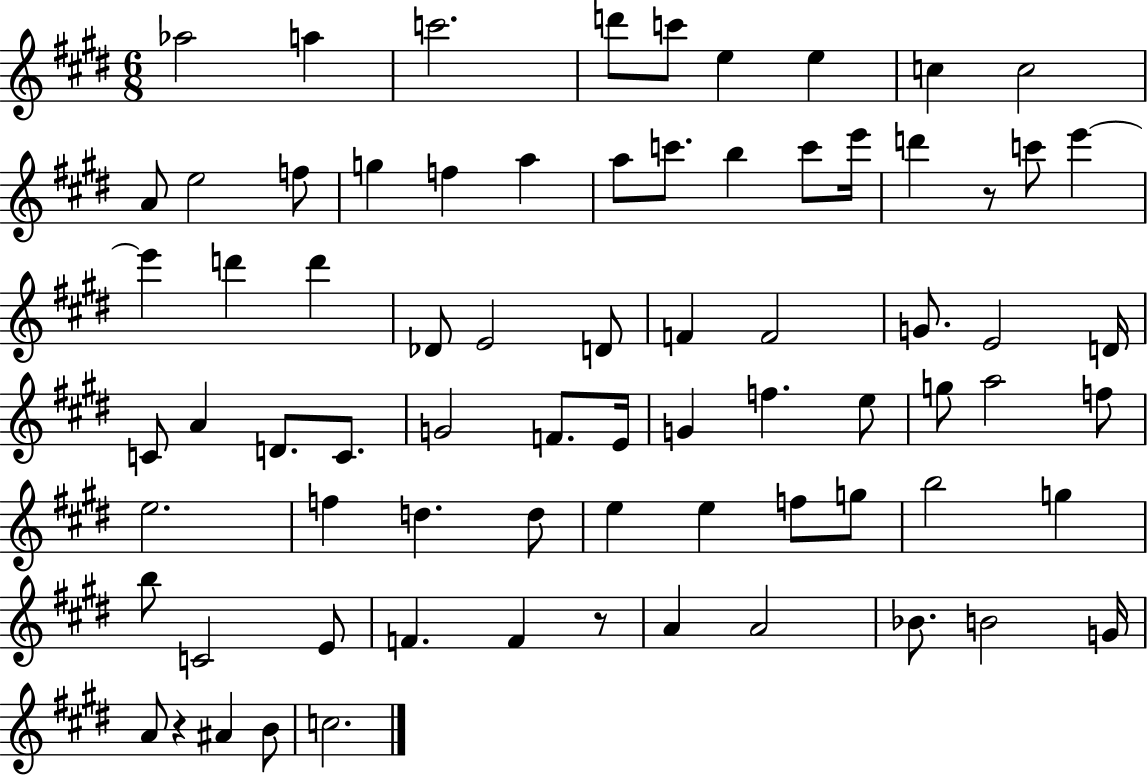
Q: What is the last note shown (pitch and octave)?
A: C5